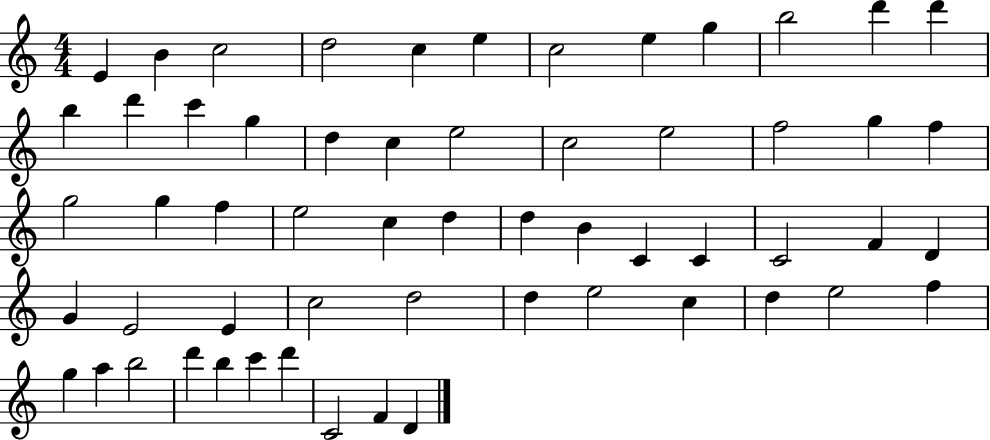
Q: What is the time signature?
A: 4/4